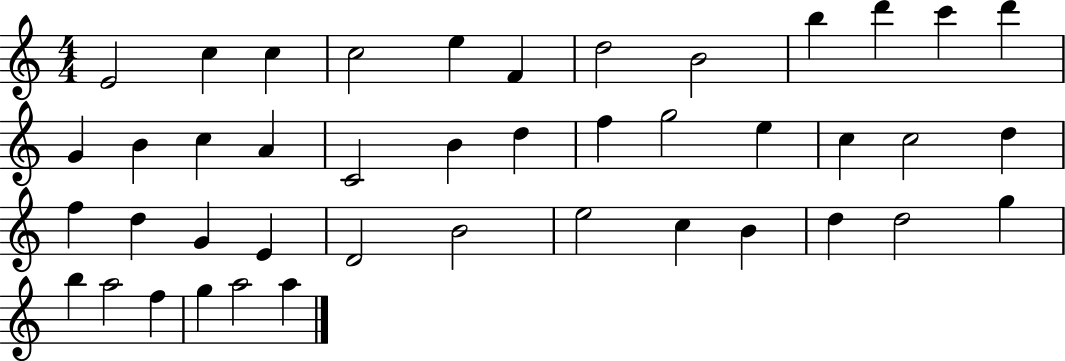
{
  \clef treble
  \numericTimeSignature
  \time 4/4
  \key c \major
  e'2 c''4 c''4 | c''2 e''4 f'4 | d''2 b'2 | b''4 d'''4 c'''4 d'''4 | \break g'4 b'4 c''4 a'4 | c'2 b'4 d''4 | f''4 g''2 e''4 | c''4 c''2 d''4 | \break f''4 d''4 g'4 e'4 | d'2 b'2 | e''2 c''4 b'4 | d''4 d''2 g''4 | \break b''4 a''2 f''4 | g''4 a''2 a''4 | \bar "|."
}